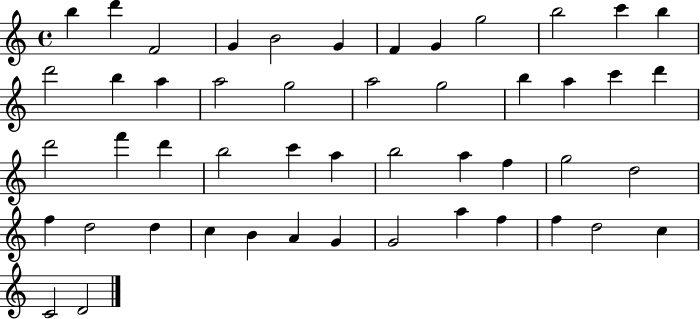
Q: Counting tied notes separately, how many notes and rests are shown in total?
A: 49